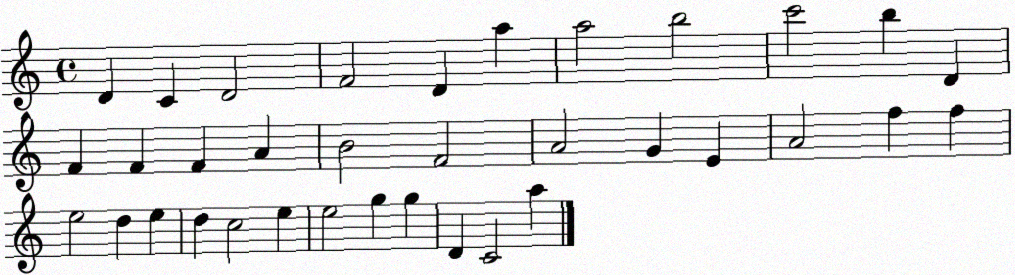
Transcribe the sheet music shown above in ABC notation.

X:1
T:
M:C
L:1/8
K:C
D2 C2 D4 | F4 D2 a2 | a4 b4 | c'4 b2 D2 |
F2 F2 F2 A2 | B4 F4 | A4 G2 E2 | A4 f2 f2 |
e4 d2 e2 | d2 c4 e2 | e4 g2 g2 | D2 C4 a2 |]